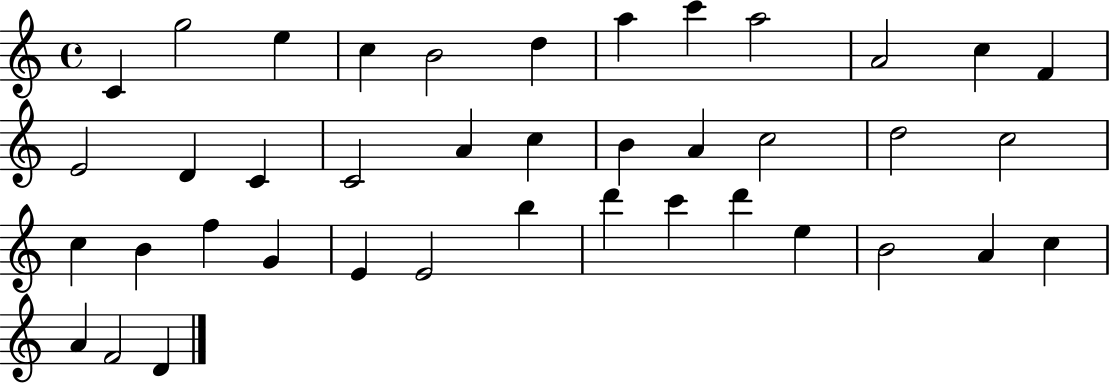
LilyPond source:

{
  \clef treble
  \time 4/4
  \defaultTimeSignature
  \key c \major
  c'4 g''2 e''4 | c''4 b'2 d''4 | a''4 c'''4 a''2 | a'2 c''4 f'4 | \break e'2 d'4 c'4 | c'2 a'4 c''4 | b'4 a'4 c''2 | d''2 c''2 | \break c''4 b'4 f''4 g'4 | e'4 e'2 b''4 | d'''4 c'''4 d'''4 e''4 | b'2 a'4 c''4 | \break a'4 f'2 d'4 | \bar "|."
}